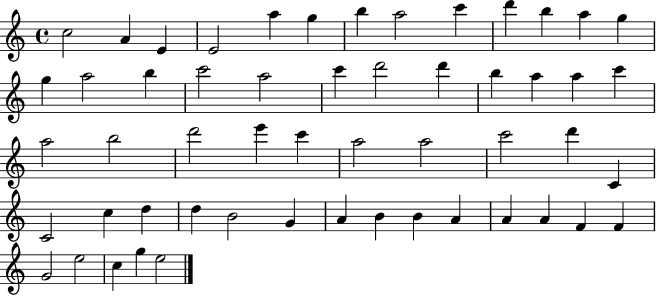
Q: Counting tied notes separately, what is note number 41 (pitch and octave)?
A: G4